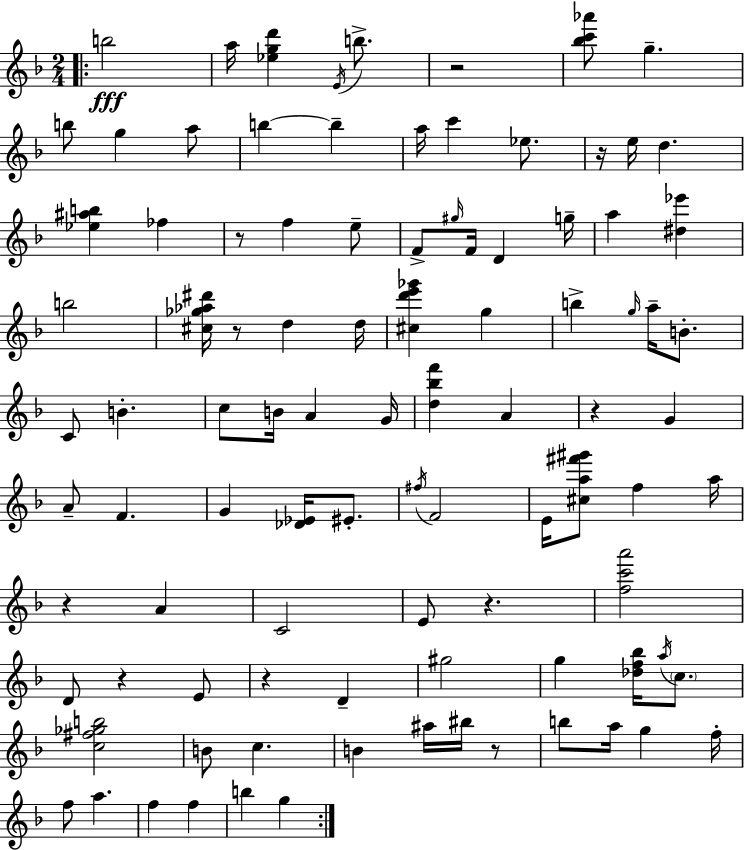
{
  \clef treble
  \numericTimeSignature
  \time 2/4
  \key f \major
  \repeat volta 2 { \bar ".|:" b''2\fff | a''16 <ees'' g'' d'''>4 \acciaccatura { e'16 } b''8.-> | r2 | <bes'' c''' aes'''>8 g''4.-- | \break b''8 g''4 a''8 | b''4~ b''4-- | a''16 c'''4 ees''8. | r16 e''16 d''4. | \break <ees'' ais'' b''>4 fes''4 | r8 f''4 e''8-- | f'8-> \grace { gis''16 } f'16 d'4 g''16-- | a''4 <dis'' ees'''>4 | \break b''2 | <cis'' ges'' aes'' dis'''>16 r8 d''4 d''16 | <cis'' d''' e''' ges'''>4 g''4 | b''4-> \grace { g''16 } a''16-- b'8.-. | \break c'8 b'4.-. | c''8 b'16 a'4 g'16 | <d'' bes'' f'''>4 a'4 | r4 g'4 | \break a'8-- f'4. | g'4 <des' ees'>16 eis'8.-. | \acciaccatura { fis''16 } f'2 | e'16 <cis'' a'' fis''' gis'''>8 f''4 a''16 | \break r4 a'4 | c'2 | e'8 r4. | <f'' c''' a'''>2 | \break d'8 r4 e'8 | r4 d'4-- | gis''2 | g''4 <des'' f'' bes''>16 \acciaccatura { a''16 } \parenthesize c''8. | \break <c'' fis'' ges'' b''>2 | b'8 c''4. | b'4 ais''16 bis''16 r8 | b''8 a''16 g''4 f''16-. | \break f''8 a''4. | f''4 f''4 | b''4 g''4 | }
}